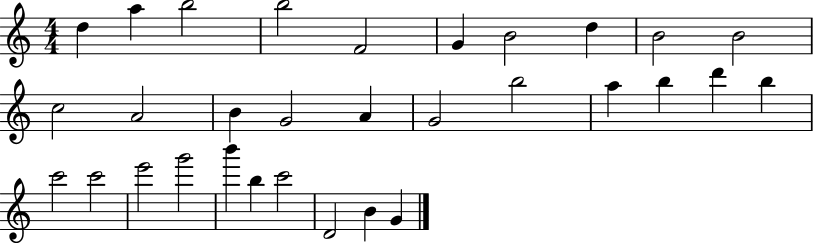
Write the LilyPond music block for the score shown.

{
  \clef treble
  \numericTimeSignature
  \time 4/4
  \key c \major
  d''4 a''4 b''2 | b''2 f'2 | g'4 b'2 d''4 | b'2 b'2 | \break c''2 a'2 | b'4 g'2 a'4 | g'2 b''2 | a''4 b''4 d'''4 b''4 | \break c'''2 c'''2 | e'''2 g'''2 | b'''4 b''4 c'''2 | d'2 b'4 g'4 | \break \bar "|."
}